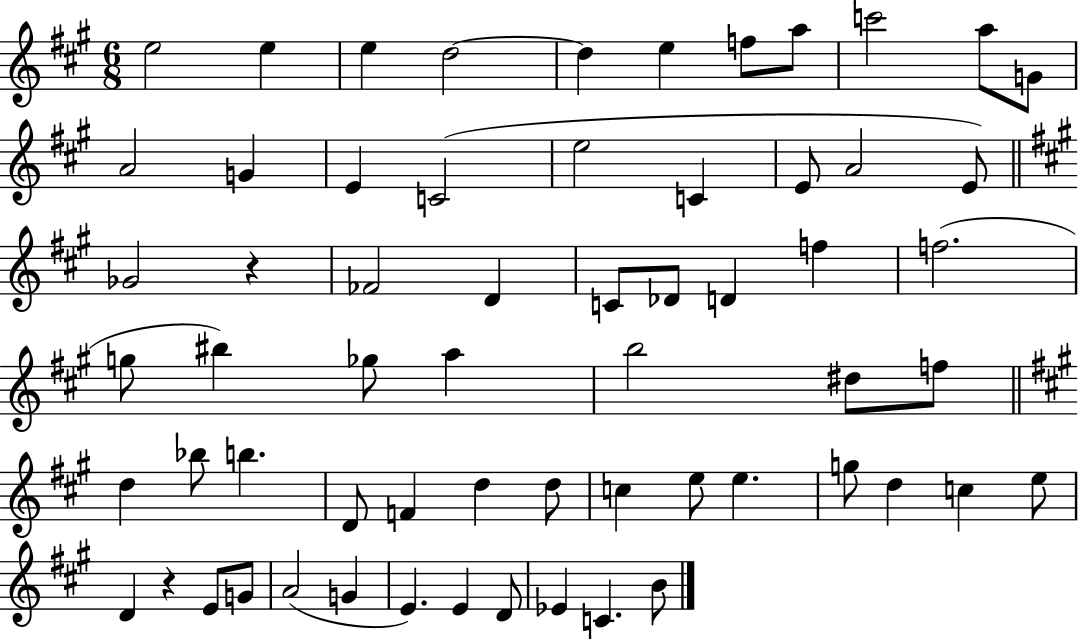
E5/h E5/q E5/q D5/h D5/q E5/q F5/e A5/e C6/h A5/e G4/e A4/h G4/q E4/q C4/h E5/h C4/q E4/e A4/h E4/e Gb4/h R/q Fb4/h D4/q C4/e Db4/e D4/q F5/q F5/h. G5/e B#5/q Gb5/e A5/q B5/h D#5/e F5/e D5/q Bb5/e B5/q. D4/e F4/q D5/q D5/e C5/q E5/e E5/q. G5/e D5/q C5/q E5/e D4/q R/q E4/e G4/e A4/h G4/q E4/q. E4/q D4/e Eb4/q C4/q. B4/e